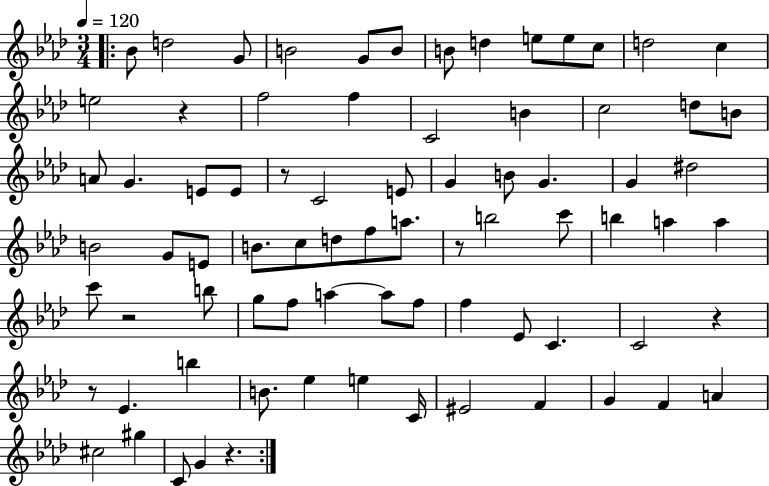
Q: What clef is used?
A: treble